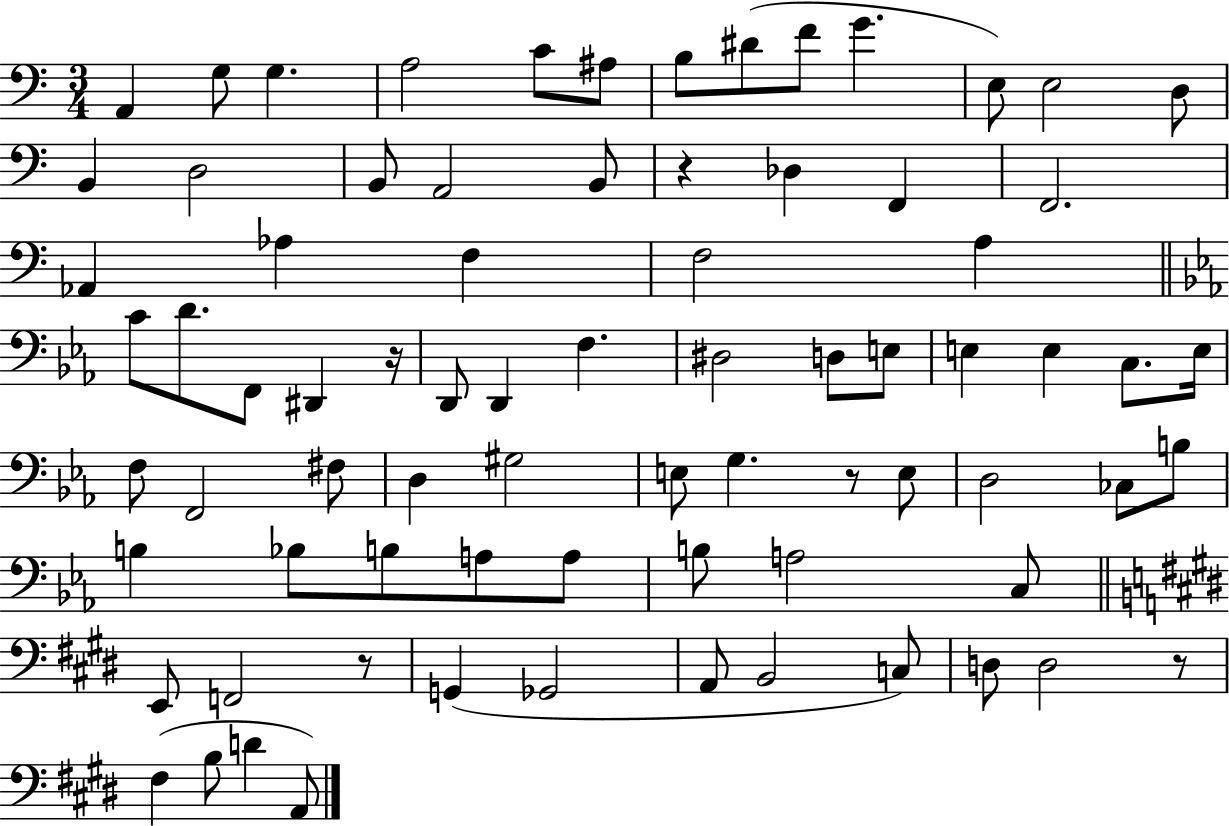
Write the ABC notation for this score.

X:1
T:
M:3/4
L:1/8
K:C clef=bass
A,,2 G, G,3 | A,4 C ^A, | B, (^D F G3 | E,) E,4 D, |
B,,2 D,4 | B,, A,,4 B,, | z2 _D,2 F,,2 | F,,6 |
_A,,2 _A,2 F,2 | F,4 A,2 ||
K:Cm clef=bass
C D3/2 F,, ^D,,2 z/2 | D,, D,,2 F,3 | ^D,4 =D, =E, | =E,2 =E,2 C,3/2 =E,/2 |
F, F,,4 ^F, | D,2 ^G,4 | =E, G,3 z =E, | D,4 _C, =B, |
=B,2 _B, =B, =A, =A, | =B, =A,4 C, ||
K:E clef=bass
E,, =F,,4 z | (=G,,2 _G,,4 | A,, B,,4 =C,) | =D, =D,4 z |
(F,2 B, =D2 A,,) |]